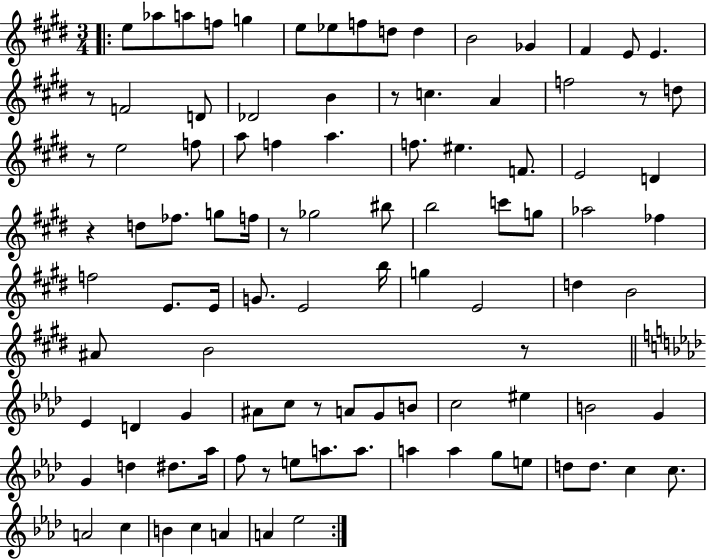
{
  \clef treble
  \numericTimeSignature
  \time 3/4
  \key e \major
  \repeat volta 2 { \bar ".|:" e''8 aes''8 a''8 f''8 g''4 | e''8 ees''8 f''8 d''8 d''4 | b'2 ges'4 | fis'4 e'8 e'4. | \break r8 f'2 d'8 | des'2 b'4 | r8 c''4. a'4 | f''2 r8 d''8 | \break r8 e''2 f''8 | a''8 f''4 a''4. | f''8. eis''4. f'8. | e'2 d'4 | \break r4 d''8 fes''8. g''8 f''16 | r8 ges''2 bis''8 | b''2 c'''8 g''8 | aes''2 fes''4 | \break f''2 e'8. e'16 | g'8. e'2 b''16 | g''4 e'2 | d''4 b'2 | \break ais'8 b'2 r8 | \bar "||" \break \key aes \major ees'4 d'4 g'4 | ais'8 c''8 r8 a'8 g'8 b'8 | c''2 eis''4 | b'2 g'4 | \break g'4 d''4 dis''8. aes''16 | f''8 r8 e''8 a''8. a''8. | a''4 a''4 g''8 e''8 | d''8 d''8. c''4 c''8. | \break a'2 c''4 | b'4 c''4 a'4 | a'4 ees''2 | }
}